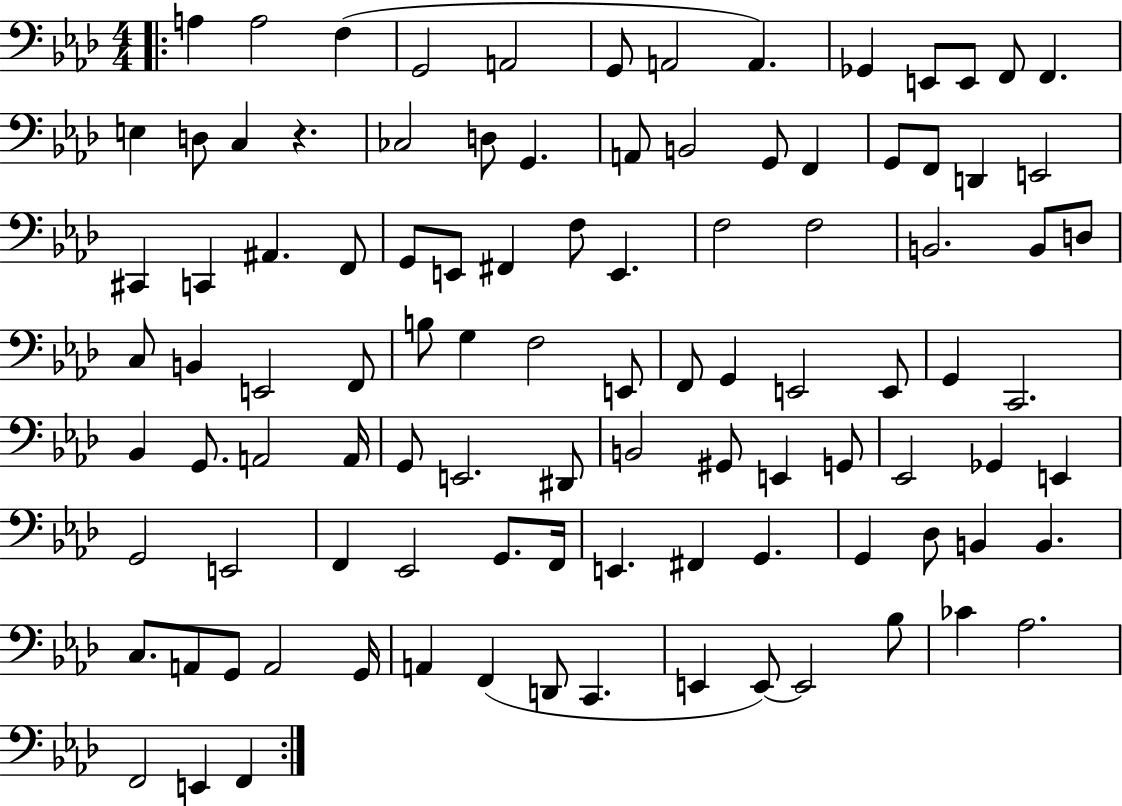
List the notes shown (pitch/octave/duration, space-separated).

A3/q A3/h F3/q G2/h A2/h G2/e A2/h A2/q. Gb2/q E2/e E2/e F2/e F2/q. E3/q D3/e C3/q R/q. Cb3/h D3/e G2/q. A2/e B2/h G2/e F2/q G2/e F2/e D2/q E2/h C#2/q C2/q A#2/q. F2/e G2/e E2/e F#2/q F3/e E2/q. F3/h F3/h B2/h. B2/e D3/e C3/e B2/q E2/h F2/e B3/e G3/q F3/h E2/e F2/e G2/q E2/h E2/e G2/q C2/h. Bb2/q G2/e. A2/h A2/s G2/e E2/h. D#2/e B2/h G#2/e E2/q G2/e Eb2/h Gb2/q E2/q G2/h E2/h F2/q Eb2/h G2/e. F2/s E2/q. F#2/q G2/q. G2/q Db3/e B2/q B2/q. C3/e. A2/e G2/e A2/h G2/s A2/q F2/q D2/e C2/q. E2/q E2/e E2/h Bb3/e Cb4/q Ab3/h. F2/h E2/q F2/q